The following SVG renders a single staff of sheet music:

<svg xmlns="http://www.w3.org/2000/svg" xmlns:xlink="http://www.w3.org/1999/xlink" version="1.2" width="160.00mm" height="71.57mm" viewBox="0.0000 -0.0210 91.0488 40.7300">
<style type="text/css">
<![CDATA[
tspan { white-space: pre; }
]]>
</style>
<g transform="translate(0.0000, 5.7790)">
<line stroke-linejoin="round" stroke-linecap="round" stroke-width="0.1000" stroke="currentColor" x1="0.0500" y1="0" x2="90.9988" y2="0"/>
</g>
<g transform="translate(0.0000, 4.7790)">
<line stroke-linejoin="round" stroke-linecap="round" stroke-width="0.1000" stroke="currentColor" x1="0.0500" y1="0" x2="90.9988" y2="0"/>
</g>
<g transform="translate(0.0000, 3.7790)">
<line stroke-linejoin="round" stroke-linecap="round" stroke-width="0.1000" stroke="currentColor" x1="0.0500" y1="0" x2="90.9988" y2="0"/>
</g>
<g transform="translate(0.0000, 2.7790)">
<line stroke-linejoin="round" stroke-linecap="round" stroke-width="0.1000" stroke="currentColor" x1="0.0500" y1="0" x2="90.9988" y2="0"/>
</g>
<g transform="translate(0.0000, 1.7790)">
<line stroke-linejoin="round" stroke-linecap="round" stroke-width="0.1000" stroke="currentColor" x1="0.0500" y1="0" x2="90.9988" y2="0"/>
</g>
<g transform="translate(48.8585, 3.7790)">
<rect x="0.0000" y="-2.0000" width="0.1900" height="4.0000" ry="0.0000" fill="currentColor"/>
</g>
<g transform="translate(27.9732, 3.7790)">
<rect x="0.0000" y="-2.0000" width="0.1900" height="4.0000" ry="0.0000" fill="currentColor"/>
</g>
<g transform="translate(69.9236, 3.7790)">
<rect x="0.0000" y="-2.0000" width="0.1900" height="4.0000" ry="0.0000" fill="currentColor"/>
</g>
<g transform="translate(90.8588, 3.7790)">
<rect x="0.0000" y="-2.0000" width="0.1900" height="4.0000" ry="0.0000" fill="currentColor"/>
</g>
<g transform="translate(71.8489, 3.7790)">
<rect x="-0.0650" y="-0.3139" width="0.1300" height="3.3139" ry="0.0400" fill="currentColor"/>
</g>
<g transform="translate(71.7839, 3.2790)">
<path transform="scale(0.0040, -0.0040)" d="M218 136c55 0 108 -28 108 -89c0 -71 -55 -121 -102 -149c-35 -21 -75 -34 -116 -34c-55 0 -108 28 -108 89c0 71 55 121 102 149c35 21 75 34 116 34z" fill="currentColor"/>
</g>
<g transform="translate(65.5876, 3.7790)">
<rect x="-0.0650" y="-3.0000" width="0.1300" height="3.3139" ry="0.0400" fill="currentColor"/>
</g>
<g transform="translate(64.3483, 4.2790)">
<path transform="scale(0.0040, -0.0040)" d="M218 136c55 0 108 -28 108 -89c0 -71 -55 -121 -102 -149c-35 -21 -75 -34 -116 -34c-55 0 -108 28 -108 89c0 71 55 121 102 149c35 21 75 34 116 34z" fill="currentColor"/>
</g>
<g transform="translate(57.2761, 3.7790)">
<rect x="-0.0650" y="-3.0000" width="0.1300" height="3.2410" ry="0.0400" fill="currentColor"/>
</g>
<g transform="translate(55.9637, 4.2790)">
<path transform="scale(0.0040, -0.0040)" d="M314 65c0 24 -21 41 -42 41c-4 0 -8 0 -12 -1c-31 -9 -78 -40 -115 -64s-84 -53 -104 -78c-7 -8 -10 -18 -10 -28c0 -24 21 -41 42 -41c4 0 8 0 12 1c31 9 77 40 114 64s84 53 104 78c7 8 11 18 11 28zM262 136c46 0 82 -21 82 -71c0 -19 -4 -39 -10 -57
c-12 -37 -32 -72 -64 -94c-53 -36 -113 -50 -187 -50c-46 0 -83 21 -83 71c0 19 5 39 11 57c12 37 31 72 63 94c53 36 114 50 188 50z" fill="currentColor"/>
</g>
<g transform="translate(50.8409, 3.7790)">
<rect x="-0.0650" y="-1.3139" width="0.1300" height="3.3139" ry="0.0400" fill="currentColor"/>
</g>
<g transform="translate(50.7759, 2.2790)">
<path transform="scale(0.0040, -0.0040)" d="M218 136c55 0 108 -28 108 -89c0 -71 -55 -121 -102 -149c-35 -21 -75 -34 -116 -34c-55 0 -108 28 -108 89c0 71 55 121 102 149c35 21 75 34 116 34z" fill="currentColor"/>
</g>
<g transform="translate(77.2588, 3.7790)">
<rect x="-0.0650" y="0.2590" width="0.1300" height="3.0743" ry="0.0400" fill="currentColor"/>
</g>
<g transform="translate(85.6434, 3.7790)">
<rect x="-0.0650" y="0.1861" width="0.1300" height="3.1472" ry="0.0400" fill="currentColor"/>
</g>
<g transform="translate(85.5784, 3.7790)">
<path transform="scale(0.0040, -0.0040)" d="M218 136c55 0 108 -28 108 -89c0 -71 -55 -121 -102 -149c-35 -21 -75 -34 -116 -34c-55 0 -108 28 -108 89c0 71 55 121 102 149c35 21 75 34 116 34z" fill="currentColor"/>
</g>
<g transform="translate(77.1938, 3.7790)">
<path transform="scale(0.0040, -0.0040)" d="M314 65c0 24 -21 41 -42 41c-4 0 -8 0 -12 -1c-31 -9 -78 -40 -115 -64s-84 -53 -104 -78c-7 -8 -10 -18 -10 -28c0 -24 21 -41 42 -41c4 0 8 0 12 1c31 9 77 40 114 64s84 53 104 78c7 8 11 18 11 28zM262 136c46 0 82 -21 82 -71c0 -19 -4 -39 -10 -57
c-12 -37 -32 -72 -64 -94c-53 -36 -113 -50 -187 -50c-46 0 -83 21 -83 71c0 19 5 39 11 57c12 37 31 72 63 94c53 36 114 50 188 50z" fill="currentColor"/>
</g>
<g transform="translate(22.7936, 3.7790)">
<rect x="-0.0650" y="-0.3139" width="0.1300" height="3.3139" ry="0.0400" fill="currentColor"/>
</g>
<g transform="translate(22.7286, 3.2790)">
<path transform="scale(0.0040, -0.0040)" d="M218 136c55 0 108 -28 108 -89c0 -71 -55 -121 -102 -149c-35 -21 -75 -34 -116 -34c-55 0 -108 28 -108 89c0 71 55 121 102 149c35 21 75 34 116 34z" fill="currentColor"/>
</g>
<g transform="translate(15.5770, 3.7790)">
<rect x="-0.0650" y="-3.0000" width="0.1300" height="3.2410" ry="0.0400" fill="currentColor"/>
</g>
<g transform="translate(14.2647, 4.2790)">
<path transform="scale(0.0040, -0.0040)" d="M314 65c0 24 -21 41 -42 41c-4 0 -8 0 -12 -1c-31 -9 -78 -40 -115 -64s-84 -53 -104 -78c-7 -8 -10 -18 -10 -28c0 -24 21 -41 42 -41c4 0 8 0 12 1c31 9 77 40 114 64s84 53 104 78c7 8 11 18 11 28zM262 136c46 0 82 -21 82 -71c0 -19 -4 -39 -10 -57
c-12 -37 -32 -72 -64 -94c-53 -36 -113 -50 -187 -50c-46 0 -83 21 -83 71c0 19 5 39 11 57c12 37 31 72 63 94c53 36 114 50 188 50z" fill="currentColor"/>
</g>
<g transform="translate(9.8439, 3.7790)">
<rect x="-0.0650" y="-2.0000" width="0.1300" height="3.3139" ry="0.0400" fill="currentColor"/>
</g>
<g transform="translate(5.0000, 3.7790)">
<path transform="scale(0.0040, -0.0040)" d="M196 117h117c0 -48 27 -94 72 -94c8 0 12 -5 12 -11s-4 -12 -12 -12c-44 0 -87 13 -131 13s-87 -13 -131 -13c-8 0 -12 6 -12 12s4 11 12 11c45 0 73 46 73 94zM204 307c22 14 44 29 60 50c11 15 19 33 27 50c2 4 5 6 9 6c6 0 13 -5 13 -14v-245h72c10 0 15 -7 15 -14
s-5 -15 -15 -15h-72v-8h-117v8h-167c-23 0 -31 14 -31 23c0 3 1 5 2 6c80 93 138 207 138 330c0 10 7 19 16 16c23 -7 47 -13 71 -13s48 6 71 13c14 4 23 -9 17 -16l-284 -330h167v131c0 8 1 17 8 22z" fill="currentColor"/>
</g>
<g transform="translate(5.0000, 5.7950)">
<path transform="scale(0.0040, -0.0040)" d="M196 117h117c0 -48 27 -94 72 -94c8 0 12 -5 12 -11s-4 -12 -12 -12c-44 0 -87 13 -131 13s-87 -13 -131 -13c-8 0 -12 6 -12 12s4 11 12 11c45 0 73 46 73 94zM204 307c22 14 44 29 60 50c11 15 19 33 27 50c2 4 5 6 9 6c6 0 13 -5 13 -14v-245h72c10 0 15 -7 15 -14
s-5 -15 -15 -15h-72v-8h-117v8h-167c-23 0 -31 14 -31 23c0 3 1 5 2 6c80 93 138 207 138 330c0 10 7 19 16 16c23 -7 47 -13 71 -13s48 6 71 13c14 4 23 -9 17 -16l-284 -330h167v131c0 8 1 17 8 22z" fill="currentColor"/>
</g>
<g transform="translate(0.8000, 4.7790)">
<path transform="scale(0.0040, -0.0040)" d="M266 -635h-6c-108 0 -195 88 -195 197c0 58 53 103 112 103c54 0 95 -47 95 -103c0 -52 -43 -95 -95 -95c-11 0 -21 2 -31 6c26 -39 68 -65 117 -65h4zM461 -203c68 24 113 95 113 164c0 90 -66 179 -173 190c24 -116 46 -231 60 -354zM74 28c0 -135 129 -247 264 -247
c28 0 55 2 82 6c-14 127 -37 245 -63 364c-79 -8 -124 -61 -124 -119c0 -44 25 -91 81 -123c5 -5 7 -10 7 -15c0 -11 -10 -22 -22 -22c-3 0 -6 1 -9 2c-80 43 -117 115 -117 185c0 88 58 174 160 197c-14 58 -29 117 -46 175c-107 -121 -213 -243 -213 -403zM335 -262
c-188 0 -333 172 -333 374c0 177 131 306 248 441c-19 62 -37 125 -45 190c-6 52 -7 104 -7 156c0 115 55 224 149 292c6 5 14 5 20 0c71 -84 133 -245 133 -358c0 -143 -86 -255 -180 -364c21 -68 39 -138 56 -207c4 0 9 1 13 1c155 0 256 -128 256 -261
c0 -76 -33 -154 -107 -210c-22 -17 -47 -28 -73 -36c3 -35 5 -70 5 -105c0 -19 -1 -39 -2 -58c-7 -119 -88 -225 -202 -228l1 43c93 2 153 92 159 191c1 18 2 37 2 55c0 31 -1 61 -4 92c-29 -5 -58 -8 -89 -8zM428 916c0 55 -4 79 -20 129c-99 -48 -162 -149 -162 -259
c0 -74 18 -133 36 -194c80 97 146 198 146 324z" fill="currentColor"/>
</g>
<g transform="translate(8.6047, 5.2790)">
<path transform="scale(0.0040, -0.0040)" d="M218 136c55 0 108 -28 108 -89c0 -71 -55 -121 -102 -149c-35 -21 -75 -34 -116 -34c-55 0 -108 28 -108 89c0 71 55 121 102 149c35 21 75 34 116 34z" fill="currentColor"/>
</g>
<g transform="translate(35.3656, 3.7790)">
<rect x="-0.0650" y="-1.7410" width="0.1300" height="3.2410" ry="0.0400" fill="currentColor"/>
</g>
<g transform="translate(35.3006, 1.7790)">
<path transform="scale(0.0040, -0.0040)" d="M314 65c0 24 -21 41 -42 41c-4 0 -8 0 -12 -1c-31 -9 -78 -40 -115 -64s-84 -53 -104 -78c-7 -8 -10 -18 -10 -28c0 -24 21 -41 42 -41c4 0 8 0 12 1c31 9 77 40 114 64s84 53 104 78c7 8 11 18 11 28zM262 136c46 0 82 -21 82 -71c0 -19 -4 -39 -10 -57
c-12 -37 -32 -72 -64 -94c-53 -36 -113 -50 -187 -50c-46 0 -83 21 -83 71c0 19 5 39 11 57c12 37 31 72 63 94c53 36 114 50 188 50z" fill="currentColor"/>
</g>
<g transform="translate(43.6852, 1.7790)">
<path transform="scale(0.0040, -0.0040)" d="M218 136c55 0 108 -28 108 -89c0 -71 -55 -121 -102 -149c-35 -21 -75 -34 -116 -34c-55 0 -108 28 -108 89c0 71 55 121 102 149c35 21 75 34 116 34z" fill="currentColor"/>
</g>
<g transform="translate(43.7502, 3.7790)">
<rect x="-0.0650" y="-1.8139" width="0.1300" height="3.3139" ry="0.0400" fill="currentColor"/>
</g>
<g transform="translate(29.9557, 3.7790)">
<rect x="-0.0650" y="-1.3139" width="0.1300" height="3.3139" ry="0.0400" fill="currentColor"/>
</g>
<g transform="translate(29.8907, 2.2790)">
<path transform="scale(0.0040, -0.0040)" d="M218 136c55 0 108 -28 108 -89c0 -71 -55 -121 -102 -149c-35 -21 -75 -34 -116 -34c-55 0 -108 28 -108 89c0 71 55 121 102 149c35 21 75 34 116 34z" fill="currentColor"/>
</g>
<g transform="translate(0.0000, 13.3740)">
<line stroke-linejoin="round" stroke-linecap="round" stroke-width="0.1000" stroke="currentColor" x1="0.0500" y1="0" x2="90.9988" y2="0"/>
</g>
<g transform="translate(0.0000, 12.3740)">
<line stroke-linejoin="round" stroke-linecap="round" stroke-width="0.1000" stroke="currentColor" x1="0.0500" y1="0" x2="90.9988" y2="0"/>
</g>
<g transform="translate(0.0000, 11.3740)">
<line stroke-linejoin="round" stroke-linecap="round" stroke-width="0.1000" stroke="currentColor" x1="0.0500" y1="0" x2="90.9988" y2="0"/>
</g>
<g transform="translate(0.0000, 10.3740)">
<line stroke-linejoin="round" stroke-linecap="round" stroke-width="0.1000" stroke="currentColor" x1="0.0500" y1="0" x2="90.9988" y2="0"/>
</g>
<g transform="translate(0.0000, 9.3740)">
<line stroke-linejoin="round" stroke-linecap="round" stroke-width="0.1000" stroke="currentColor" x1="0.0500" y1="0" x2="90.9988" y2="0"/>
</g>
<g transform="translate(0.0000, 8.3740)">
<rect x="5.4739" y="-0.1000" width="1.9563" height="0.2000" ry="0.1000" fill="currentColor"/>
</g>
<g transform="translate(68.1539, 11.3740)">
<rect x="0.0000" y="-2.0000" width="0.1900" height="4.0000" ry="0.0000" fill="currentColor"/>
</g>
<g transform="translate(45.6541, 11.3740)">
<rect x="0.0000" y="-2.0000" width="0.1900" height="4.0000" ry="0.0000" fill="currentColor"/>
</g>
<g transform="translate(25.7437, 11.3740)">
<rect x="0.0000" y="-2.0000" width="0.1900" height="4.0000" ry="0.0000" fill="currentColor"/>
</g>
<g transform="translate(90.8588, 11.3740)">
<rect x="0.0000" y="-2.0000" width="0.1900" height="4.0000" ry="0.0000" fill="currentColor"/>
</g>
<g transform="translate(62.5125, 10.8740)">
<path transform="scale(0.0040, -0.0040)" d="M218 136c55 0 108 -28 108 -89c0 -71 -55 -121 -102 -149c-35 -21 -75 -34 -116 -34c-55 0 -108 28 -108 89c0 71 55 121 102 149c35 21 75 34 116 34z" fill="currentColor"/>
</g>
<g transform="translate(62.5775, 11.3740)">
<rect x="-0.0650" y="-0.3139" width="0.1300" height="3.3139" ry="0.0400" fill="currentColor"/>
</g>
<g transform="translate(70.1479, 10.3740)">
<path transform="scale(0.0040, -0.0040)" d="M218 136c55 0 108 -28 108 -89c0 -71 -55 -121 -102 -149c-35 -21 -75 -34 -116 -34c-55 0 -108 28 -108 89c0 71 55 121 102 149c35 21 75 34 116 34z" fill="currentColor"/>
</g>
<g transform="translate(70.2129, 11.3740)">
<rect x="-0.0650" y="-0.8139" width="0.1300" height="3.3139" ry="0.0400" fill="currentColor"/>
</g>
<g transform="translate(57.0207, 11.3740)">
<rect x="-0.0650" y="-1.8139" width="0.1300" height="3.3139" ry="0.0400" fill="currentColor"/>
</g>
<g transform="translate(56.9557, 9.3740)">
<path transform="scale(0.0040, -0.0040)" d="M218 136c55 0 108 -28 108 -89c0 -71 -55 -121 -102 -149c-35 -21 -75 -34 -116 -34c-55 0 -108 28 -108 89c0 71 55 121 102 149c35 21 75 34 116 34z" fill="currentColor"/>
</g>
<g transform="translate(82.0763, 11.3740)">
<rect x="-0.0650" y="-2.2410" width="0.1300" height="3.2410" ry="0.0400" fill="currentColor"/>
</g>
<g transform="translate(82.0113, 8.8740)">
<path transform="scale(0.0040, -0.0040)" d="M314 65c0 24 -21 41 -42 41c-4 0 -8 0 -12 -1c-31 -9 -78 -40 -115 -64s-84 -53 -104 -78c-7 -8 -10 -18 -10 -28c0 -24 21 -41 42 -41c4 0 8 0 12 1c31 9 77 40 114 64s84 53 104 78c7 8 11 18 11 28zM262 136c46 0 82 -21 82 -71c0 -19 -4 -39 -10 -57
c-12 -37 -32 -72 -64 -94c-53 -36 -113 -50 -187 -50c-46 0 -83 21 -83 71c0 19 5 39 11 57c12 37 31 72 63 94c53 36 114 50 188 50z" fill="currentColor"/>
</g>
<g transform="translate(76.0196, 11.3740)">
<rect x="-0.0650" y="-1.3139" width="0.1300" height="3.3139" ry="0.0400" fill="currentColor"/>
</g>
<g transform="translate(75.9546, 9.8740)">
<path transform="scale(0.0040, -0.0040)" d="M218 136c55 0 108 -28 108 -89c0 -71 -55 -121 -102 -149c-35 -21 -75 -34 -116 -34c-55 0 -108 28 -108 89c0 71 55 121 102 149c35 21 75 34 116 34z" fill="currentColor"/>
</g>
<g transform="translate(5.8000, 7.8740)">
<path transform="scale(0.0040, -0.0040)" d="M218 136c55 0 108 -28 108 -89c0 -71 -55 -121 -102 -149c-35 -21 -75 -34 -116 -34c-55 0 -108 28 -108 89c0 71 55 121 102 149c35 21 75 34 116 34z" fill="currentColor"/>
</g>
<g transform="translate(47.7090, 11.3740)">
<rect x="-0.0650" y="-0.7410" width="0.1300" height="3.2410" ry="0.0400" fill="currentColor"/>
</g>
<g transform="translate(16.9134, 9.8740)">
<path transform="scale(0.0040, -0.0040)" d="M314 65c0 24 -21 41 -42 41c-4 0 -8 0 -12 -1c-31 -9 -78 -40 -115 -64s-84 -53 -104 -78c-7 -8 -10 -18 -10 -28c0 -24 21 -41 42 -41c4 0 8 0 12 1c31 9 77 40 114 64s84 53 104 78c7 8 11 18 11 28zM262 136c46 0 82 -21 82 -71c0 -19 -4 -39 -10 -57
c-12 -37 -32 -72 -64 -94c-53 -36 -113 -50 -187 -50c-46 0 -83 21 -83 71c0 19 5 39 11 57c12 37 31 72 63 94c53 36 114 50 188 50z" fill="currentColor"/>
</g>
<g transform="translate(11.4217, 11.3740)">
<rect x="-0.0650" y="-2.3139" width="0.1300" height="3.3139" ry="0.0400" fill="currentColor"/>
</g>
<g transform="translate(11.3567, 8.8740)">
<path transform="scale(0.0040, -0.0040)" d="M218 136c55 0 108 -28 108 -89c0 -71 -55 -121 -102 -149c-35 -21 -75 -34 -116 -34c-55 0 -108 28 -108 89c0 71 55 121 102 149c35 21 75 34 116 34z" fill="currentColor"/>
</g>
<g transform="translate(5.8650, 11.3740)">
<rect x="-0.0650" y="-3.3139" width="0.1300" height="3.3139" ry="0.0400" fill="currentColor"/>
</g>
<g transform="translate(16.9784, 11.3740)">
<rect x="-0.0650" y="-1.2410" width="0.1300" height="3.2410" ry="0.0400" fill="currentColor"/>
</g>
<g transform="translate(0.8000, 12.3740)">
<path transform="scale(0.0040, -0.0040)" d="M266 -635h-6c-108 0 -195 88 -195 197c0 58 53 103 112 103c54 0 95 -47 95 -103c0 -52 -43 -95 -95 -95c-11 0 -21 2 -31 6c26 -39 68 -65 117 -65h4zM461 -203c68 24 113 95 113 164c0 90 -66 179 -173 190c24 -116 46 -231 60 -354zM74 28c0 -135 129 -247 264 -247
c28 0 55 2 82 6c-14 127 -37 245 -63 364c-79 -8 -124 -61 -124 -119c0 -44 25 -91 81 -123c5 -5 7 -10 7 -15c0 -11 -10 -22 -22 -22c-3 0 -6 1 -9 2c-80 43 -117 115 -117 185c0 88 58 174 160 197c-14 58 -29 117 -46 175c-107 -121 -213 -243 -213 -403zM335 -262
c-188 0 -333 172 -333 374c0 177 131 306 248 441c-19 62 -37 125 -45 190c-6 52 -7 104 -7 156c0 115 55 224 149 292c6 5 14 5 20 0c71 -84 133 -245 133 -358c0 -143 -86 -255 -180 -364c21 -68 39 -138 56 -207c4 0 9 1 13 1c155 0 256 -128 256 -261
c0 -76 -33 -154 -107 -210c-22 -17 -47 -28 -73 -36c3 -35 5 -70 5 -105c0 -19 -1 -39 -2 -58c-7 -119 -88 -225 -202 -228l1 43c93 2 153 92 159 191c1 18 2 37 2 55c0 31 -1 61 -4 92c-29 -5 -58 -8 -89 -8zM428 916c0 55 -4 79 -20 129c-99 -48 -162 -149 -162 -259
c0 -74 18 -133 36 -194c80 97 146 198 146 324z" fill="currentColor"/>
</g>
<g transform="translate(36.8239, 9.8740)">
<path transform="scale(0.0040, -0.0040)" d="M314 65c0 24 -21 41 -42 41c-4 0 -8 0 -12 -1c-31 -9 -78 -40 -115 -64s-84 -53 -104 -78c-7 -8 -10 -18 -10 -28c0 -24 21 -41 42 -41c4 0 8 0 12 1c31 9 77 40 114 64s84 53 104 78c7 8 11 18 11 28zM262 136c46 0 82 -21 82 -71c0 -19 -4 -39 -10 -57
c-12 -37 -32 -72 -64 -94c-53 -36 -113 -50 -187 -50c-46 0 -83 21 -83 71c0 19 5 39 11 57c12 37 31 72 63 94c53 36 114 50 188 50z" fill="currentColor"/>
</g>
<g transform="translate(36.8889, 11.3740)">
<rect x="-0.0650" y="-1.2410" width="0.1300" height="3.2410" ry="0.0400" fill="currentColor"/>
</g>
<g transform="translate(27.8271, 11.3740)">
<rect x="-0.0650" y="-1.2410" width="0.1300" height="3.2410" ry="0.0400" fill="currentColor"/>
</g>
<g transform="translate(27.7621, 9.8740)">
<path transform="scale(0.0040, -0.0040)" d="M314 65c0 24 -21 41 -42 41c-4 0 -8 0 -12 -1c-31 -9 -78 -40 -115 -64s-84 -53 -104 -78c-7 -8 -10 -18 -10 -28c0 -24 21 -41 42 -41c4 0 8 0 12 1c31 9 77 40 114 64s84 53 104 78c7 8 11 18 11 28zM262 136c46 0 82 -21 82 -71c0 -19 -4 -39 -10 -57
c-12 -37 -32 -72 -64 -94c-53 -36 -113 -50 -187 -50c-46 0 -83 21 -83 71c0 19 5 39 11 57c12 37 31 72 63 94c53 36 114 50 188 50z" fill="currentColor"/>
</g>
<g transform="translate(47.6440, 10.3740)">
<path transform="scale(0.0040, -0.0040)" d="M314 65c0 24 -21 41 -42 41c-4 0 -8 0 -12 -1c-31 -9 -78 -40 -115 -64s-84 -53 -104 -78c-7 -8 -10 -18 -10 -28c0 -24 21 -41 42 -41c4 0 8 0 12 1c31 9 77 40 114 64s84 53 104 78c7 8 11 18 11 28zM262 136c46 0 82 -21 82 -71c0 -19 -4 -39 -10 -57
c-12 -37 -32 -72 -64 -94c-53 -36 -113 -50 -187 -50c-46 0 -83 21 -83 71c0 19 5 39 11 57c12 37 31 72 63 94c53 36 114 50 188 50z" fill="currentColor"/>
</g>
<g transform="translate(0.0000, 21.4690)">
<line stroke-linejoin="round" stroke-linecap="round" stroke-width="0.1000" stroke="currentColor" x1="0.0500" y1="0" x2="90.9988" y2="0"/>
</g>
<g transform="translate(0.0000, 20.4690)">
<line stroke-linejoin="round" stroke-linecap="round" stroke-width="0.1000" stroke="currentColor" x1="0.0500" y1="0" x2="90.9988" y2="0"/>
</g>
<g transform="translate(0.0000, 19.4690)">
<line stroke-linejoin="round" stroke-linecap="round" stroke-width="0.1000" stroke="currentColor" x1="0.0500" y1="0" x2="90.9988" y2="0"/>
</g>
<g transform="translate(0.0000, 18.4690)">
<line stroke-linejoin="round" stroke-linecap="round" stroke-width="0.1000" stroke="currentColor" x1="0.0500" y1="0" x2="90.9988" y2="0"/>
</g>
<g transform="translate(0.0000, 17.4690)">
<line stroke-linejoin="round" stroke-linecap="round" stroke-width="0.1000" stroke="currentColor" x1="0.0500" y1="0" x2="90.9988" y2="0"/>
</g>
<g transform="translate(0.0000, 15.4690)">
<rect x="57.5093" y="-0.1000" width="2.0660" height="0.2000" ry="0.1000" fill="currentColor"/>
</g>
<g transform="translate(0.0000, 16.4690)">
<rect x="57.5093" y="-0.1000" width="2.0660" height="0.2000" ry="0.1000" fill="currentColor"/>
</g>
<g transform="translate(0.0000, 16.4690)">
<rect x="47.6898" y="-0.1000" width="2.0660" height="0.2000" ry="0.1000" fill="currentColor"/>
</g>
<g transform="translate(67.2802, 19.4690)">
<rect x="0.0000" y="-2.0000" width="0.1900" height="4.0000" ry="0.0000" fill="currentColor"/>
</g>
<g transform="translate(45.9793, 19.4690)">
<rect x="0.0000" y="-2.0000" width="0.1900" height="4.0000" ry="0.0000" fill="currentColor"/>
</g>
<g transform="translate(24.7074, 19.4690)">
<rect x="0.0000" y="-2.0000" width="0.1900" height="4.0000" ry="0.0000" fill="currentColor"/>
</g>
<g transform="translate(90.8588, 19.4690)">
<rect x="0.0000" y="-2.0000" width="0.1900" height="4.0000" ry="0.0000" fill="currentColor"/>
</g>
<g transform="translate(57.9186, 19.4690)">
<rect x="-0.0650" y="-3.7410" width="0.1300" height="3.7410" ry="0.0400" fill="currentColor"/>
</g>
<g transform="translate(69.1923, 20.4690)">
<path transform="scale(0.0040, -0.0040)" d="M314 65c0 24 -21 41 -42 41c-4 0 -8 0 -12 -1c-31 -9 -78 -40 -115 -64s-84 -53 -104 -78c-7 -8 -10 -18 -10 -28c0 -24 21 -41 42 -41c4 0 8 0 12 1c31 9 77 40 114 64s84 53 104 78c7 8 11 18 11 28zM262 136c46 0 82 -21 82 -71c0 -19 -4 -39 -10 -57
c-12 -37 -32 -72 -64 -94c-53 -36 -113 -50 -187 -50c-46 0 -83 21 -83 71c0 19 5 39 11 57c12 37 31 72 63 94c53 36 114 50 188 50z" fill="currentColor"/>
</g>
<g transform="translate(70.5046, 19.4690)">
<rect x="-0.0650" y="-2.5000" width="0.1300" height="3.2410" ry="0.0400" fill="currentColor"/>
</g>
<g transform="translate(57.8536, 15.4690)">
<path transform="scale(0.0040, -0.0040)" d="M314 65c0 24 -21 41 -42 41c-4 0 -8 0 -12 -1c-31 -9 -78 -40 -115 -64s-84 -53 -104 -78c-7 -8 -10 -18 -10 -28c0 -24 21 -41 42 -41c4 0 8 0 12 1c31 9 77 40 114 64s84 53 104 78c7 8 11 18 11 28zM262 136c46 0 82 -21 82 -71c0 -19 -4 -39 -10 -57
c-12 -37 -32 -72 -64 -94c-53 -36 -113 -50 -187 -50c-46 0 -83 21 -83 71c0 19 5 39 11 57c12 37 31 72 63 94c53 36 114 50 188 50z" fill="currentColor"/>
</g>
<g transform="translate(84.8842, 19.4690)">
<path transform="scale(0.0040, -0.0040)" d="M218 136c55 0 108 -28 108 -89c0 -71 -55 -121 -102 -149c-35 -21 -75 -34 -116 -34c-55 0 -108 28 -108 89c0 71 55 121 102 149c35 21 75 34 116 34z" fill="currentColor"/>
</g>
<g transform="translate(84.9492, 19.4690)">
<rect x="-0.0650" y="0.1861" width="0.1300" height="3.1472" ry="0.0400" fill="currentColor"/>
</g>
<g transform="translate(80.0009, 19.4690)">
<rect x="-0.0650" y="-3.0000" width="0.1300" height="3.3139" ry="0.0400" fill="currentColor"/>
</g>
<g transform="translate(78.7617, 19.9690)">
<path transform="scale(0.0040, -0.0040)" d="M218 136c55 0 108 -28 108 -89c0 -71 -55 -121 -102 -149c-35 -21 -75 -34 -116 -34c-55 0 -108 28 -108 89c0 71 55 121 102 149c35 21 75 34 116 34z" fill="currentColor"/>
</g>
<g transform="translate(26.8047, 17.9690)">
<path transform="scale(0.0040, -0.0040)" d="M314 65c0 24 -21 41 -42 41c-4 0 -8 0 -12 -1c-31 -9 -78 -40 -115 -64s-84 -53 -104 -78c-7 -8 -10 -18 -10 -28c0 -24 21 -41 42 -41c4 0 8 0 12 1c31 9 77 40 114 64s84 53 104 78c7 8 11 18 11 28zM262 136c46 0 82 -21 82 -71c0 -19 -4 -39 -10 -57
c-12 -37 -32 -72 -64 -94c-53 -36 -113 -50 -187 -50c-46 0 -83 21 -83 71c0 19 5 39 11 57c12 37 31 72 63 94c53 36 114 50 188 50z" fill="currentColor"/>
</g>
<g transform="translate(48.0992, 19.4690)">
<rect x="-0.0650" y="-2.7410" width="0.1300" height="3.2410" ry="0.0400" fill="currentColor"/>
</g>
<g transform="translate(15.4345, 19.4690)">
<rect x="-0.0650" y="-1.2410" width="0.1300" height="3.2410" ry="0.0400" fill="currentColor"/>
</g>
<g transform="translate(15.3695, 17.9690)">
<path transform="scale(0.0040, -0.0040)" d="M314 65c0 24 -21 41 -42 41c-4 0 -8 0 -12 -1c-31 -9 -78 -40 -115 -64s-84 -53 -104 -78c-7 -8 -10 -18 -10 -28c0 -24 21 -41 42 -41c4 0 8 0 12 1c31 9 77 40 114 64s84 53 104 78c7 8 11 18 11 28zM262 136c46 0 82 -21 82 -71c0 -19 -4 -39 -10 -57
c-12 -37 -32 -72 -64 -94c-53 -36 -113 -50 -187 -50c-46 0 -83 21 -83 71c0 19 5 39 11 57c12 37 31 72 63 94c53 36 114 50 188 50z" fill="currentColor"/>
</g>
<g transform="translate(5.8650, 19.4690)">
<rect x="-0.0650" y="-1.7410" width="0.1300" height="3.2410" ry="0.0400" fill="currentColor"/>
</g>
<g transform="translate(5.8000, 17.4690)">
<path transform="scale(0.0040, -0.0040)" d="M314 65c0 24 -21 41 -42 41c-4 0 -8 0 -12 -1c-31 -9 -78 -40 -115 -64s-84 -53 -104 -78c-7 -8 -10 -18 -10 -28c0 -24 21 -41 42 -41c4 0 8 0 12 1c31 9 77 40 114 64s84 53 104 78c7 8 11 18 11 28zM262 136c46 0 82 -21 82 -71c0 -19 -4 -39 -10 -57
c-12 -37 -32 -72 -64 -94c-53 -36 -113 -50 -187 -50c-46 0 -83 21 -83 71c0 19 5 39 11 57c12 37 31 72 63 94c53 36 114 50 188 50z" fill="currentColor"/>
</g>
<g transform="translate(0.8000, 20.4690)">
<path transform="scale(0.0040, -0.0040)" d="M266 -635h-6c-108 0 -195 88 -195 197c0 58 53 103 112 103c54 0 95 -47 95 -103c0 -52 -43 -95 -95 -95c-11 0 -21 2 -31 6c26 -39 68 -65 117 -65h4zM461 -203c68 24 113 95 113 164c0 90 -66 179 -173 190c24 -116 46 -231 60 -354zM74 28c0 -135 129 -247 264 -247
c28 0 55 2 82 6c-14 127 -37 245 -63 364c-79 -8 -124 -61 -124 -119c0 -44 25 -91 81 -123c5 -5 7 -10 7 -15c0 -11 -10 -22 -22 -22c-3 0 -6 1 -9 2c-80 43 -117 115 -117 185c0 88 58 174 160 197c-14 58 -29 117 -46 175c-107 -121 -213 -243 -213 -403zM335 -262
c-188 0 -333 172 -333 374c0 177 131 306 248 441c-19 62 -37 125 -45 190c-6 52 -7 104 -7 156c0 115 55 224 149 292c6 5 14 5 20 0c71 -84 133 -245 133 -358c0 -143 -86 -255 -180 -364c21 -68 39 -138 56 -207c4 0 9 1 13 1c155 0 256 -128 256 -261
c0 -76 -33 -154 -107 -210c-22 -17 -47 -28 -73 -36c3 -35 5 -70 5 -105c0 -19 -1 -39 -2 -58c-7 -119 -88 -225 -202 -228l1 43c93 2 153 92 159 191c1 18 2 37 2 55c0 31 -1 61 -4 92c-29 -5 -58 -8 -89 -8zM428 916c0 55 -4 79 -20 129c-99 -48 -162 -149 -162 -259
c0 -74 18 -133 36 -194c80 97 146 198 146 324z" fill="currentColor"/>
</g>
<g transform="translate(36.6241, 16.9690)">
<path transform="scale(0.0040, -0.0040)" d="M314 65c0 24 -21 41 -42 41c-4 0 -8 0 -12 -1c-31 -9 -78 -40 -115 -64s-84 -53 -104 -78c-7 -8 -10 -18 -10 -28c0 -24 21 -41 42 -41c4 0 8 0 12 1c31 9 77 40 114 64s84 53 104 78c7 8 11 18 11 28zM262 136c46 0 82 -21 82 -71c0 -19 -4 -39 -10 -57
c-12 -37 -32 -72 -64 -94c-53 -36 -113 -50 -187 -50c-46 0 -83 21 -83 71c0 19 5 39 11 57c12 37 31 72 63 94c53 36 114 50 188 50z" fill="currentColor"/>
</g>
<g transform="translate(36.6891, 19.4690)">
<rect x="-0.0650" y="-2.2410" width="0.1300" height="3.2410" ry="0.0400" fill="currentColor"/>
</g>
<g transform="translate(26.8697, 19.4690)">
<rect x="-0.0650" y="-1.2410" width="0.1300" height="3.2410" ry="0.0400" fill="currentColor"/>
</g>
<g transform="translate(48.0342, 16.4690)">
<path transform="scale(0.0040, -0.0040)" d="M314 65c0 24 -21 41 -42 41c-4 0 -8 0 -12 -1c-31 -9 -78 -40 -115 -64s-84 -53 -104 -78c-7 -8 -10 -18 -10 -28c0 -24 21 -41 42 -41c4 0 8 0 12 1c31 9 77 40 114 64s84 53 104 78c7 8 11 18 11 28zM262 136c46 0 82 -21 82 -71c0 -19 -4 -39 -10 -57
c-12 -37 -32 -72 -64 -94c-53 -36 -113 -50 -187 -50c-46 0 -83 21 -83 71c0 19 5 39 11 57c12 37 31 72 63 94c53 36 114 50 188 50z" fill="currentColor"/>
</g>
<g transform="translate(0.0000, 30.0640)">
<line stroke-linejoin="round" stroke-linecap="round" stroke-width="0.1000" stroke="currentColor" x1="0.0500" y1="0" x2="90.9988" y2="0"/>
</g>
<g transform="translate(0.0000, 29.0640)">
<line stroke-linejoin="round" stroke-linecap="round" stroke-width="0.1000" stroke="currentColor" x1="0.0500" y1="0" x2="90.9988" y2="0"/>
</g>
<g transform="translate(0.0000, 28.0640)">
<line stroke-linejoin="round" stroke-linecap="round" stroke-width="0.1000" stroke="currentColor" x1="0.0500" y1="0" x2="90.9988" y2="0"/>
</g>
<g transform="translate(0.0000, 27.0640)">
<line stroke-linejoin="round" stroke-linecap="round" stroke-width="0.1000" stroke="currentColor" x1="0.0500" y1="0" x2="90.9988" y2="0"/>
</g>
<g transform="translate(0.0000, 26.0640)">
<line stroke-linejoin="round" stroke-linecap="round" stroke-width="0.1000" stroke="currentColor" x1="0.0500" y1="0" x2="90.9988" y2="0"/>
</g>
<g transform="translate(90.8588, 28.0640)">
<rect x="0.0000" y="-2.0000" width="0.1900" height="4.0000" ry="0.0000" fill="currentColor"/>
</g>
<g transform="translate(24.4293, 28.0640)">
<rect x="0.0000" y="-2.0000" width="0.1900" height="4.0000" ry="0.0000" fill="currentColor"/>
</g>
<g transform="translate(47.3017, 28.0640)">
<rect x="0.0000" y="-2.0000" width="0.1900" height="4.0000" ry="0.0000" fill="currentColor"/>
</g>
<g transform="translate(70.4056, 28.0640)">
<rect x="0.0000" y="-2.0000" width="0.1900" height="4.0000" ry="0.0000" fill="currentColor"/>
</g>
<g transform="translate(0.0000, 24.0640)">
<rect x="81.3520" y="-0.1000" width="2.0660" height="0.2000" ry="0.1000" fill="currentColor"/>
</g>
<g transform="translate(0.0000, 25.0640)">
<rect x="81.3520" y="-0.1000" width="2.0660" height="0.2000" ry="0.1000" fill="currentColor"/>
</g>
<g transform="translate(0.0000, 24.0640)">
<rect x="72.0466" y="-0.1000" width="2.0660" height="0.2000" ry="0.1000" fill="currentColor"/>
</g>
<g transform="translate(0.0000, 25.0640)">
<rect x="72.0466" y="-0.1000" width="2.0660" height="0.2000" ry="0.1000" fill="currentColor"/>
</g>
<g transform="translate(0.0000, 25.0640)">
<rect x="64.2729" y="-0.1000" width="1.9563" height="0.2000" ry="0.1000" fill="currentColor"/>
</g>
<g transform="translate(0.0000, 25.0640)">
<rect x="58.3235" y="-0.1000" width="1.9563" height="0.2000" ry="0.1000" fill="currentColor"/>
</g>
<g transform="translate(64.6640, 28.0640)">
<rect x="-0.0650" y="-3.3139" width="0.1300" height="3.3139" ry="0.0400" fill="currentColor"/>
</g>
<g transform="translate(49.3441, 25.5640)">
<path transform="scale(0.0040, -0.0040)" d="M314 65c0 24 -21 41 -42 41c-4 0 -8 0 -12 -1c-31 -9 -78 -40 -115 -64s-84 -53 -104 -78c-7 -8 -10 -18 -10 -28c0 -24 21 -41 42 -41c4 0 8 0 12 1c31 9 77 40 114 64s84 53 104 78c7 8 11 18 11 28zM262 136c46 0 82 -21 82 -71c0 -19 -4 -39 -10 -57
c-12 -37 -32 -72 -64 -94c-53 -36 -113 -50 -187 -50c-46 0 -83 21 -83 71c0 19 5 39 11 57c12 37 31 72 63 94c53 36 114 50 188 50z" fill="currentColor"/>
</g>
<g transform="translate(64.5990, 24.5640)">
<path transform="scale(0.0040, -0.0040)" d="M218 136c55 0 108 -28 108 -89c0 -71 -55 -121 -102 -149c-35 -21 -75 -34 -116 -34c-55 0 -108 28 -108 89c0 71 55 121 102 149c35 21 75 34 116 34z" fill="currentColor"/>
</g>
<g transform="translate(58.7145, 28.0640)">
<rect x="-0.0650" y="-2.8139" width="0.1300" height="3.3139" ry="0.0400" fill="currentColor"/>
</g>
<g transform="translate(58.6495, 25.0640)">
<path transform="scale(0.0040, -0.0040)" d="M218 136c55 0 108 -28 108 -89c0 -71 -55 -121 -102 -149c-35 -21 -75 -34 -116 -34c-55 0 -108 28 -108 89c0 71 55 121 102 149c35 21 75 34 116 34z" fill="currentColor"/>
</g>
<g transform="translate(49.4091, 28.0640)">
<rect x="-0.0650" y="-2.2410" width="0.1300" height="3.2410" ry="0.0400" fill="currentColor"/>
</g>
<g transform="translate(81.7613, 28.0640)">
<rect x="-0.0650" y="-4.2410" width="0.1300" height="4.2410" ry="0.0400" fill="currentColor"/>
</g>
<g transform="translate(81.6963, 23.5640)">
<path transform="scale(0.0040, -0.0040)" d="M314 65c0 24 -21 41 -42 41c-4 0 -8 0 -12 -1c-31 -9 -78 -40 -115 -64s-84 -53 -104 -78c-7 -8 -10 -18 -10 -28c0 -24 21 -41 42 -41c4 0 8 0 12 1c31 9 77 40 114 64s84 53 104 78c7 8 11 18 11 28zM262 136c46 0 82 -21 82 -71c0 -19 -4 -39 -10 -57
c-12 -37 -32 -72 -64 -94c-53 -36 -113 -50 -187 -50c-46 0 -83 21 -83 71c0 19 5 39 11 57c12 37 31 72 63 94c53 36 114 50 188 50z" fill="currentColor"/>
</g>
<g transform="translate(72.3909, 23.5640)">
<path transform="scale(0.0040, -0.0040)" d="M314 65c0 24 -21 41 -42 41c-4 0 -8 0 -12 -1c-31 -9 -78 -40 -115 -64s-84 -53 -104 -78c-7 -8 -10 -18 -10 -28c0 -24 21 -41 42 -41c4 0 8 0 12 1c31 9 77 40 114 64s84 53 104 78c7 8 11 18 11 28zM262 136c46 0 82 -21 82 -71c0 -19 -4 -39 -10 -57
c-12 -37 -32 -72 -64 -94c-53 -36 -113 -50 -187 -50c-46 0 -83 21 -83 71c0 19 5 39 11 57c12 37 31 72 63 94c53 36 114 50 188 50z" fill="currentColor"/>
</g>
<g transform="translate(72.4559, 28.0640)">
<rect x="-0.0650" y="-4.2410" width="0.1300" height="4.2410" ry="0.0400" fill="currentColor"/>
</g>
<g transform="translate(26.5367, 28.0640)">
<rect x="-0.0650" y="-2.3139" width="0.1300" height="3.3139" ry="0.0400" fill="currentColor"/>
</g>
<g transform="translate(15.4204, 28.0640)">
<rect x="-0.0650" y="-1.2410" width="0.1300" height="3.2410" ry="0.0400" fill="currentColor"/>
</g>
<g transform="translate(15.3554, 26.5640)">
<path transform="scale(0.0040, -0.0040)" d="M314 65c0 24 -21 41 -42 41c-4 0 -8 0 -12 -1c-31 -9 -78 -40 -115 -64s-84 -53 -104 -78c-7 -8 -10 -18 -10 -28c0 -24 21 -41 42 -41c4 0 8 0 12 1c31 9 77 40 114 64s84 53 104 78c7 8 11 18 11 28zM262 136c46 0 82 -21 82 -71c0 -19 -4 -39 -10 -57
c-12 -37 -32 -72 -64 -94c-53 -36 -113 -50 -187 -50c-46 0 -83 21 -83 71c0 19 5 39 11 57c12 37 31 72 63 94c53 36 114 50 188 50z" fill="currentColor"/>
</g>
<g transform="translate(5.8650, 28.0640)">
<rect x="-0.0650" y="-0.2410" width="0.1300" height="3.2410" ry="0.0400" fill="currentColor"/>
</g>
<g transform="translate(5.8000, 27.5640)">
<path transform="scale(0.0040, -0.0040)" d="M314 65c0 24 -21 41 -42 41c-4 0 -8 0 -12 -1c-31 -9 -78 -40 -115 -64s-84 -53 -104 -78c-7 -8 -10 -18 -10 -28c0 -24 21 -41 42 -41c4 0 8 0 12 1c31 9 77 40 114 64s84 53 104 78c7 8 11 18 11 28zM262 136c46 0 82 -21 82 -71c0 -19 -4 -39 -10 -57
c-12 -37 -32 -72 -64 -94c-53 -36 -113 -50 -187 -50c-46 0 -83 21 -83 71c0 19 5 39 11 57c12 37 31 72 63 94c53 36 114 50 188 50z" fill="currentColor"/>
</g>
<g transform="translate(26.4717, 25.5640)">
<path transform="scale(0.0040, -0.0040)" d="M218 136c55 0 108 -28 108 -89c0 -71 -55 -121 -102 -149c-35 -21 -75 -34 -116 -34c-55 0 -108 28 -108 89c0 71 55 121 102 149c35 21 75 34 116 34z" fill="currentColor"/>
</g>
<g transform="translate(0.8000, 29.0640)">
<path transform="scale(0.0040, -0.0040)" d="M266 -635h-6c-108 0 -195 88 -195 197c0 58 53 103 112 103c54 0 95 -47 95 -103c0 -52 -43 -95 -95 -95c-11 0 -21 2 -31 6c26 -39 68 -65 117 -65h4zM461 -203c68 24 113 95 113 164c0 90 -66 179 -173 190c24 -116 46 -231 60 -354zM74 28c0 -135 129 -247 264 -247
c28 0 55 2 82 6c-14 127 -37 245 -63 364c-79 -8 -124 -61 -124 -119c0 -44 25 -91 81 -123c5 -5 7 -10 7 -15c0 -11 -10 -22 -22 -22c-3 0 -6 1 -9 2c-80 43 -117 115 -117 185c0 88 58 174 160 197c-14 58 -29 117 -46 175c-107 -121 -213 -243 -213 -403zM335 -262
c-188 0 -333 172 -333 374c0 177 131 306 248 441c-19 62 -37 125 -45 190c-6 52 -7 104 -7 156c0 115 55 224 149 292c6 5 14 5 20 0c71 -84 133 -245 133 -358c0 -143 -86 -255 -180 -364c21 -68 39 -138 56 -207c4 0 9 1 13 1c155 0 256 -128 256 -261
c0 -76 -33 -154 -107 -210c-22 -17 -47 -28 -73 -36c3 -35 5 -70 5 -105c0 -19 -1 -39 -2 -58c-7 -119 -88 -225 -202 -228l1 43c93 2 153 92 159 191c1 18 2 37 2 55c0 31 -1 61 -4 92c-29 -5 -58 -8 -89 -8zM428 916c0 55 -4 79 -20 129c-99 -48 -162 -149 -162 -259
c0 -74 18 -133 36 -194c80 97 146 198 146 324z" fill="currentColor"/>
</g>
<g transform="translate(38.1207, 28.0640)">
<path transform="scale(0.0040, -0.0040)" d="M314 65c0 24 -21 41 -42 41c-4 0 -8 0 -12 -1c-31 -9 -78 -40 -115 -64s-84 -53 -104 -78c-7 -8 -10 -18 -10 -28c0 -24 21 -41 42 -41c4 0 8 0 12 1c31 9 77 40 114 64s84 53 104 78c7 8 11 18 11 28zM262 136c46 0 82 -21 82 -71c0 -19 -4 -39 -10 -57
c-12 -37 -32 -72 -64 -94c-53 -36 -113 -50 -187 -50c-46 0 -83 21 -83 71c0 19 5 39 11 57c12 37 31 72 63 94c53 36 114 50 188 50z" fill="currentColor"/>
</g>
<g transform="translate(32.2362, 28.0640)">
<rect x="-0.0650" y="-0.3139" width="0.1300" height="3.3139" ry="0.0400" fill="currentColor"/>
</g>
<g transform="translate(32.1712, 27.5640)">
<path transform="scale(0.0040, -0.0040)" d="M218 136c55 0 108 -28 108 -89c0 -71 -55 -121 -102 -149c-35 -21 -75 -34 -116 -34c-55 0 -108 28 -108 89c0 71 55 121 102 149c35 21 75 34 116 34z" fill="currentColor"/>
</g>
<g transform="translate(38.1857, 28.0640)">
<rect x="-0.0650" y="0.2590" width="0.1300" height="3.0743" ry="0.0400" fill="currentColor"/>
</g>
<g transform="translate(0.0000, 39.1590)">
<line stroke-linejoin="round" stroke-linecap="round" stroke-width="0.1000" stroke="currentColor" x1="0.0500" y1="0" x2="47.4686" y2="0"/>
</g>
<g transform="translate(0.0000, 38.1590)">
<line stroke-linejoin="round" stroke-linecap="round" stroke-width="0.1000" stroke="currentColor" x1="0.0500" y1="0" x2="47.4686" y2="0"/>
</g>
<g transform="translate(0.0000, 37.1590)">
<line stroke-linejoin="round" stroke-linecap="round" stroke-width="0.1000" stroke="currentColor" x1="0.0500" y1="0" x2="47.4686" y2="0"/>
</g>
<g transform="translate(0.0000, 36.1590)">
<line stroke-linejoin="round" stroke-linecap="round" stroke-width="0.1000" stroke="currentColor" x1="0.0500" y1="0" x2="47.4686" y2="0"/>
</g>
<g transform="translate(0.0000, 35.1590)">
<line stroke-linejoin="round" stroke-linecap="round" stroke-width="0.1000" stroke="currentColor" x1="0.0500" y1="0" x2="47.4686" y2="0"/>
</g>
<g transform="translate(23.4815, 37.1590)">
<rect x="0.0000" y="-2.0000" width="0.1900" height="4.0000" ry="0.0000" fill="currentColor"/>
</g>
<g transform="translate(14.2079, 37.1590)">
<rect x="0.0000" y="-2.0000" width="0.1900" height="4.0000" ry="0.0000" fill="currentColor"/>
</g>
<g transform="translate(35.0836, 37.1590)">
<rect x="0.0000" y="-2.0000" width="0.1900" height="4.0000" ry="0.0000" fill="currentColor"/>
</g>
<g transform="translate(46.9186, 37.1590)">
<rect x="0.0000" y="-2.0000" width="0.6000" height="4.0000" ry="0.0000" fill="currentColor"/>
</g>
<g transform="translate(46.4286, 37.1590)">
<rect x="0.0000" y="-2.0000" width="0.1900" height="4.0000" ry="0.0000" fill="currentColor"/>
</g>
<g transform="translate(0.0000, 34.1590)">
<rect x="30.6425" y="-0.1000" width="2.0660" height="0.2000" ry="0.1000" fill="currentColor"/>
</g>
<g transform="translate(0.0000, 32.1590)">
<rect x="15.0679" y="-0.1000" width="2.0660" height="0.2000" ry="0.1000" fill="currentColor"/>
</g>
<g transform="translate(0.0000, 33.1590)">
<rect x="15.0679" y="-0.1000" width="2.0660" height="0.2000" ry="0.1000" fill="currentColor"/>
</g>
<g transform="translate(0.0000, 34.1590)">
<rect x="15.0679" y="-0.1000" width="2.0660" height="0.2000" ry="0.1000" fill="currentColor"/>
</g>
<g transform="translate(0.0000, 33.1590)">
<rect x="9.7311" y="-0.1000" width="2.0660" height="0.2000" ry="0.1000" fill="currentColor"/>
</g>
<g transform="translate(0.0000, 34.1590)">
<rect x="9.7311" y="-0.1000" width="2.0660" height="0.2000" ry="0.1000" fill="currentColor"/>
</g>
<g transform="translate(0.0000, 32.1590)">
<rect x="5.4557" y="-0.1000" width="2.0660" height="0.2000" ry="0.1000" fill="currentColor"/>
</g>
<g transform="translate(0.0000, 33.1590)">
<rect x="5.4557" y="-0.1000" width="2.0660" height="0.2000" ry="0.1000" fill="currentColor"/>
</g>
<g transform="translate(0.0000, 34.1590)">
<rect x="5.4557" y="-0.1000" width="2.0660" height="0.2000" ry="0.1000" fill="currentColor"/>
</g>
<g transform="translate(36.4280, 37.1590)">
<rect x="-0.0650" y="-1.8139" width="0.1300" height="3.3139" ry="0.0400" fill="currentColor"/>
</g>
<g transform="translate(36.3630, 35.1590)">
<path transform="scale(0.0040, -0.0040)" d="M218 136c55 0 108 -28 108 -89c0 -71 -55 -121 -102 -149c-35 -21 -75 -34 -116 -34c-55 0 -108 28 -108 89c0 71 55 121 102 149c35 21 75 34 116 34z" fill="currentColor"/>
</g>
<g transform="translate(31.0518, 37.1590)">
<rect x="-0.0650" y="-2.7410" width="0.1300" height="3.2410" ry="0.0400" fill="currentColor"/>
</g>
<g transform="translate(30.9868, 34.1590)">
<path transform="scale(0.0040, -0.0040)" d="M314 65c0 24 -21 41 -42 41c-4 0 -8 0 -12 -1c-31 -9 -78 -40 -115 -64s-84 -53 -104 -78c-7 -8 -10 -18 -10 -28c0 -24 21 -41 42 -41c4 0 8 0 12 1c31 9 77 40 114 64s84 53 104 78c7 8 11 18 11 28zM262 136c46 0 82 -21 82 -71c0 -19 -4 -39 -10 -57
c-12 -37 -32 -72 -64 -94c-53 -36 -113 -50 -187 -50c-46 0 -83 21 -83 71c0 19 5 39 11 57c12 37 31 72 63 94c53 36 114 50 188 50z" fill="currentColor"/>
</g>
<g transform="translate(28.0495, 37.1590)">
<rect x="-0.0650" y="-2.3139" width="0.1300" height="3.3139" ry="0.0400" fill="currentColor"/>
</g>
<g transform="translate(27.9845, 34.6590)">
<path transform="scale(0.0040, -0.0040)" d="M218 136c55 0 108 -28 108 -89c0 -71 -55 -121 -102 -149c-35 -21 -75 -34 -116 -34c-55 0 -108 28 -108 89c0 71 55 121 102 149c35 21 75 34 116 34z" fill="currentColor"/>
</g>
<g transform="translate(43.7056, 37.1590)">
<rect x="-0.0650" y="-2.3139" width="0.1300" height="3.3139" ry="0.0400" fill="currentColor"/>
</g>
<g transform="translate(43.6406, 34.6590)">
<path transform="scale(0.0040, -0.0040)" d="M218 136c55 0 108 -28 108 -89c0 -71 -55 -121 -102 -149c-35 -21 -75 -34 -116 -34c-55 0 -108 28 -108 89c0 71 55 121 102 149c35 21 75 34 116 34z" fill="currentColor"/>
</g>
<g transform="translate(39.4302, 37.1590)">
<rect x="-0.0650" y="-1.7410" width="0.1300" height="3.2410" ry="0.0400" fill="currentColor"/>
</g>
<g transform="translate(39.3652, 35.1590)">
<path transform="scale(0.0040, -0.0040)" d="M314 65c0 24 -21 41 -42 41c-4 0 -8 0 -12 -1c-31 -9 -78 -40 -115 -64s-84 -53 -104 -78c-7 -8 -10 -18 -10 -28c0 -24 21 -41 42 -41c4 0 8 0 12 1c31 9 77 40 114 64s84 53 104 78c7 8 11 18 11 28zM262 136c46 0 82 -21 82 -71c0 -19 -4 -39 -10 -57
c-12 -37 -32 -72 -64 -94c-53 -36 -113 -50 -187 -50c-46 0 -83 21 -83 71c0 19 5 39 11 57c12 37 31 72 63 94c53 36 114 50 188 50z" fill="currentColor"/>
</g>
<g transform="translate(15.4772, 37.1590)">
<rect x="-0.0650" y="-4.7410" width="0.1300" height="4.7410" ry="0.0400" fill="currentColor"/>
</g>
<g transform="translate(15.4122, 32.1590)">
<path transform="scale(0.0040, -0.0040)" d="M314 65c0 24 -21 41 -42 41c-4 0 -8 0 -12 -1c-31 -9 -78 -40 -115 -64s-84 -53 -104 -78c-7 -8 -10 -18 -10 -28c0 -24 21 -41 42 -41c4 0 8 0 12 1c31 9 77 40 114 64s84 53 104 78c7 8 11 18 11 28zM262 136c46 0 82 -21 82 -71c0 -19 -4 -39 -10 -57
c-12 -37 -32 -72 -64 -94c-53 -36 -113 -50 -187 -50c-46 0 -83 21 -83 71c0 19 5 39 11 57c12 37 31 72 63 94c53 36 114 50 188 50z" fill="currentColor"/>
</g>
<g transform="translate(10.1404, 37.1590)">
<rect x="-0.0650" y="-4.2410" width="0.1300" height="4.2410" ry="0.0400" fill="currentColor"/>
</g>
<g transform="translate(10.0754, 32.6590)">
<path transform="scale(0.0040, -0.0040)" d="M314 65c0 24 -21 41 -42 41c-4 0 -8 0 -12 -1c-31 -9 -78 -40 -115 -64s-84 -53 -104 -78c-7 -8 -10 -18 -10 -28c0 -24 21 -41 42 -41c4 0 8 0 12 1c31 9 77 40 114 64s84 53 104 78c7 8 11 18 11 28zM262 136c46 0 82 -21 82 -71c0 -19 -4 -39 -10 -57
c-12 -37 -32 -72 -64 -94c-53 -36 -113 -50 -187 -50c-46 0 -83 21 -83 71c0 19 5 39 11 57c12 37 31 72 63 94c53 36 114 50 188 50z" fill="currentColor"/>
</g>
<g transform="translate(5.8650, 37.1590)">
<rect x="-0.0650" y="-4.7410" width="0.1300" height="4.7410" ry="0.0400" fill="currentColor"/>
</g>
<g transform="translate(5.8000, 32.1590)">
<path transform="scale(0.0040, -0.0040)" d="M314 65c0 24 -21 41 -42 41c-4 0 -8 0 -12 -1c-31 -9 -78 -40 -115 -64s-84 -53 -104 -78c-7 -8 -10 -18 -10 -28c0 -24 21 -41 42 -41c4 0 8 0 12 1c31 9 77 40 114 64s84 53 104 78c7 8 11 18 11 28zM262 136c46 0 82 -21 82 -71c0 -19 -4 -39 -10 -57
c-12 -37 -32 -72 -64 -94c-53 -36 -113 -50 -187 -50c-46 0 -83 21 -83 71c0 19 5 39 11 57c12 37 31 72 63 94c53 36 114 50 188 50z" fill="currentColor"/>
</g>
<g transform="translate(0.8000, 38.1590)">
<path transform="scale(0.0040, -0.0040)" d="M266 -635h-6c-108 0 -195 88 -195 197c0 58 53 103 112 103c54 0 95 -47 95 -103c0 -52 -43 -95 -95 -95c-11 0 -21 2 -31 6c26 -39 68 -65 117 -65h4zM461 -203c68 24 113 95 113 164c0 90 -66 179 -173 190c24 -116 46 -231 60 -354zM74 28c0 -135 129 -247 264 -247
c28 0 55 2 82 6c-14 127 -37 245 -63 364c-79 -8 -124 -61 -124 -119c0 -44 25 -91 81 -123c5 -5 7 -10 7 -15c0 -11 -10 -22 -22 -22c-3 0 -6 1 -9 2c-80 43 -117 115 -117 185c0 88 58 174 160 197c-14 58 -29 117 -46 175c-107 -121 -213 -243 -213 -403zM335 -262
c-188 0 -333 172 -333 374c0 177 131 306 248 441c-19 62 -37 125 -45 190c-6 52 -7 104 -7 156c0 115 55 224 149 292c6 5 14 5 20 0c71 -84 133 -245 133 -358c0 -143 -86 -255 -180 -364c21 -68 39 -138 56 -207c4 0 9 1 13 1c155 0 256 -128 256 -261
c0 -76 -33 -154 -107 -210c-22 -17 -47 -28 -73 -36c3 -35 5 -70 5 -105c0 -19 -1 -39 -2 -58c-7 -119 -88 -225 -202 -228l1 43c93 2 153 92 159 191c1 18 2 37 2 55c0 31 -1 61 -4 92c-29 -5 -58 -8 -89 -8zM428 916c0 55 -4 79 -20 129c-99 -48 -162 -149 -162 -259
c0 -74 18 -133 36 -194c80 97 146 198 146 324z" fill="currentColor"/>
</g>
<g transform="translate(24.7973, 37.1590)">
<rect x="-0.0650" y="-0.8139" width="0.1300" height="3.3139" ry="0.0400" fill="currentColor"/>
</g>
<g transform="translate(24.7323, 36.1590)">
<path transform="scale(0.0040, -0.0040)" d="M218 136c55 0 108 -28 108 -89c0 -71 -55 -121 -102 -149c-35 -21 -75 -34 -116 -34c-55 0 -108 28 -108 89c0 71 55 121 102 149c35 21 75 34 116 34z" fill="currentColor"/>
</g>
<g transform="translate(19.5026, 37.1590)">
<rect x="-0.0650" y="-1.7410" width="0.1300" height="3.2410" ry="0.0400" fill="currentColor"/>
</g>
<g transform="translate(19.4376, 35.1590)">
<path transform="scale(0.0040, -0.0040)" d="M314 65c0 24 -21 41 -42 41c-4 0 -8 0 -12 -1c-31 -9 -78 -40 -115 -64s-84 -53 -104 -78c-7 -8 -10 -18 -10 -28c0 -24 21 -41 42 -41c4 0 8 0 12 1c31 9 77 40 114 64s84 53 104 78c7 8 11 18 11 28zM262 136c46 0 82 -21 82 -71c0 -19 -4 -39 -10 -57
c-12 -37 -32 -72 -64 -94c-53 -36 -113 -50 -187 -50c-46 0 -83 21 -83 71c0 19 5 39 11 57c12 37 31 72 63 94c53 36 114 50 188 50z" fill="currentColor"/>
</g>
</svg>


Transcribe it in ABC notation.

X:1
T:
M:4/4
L:1/8
K:C
F2 A4 c2 | e2 f4 f2 | e2 A4 A2 | c2 B4 B2 |
b2 g2 e4 | e4 e4 | d4 f2 c2 | d2 e2 g4 |
f4 e4 | e4 g4 | a4 c'4 | G4 A2 B2 |
c4 e4 | g2 c2 B4 | g4 a2 b2 | d'4 d'4 |
e'4 d'4 | e'4 f4 | d2 g2 a4 | f2 f4 g2 |]